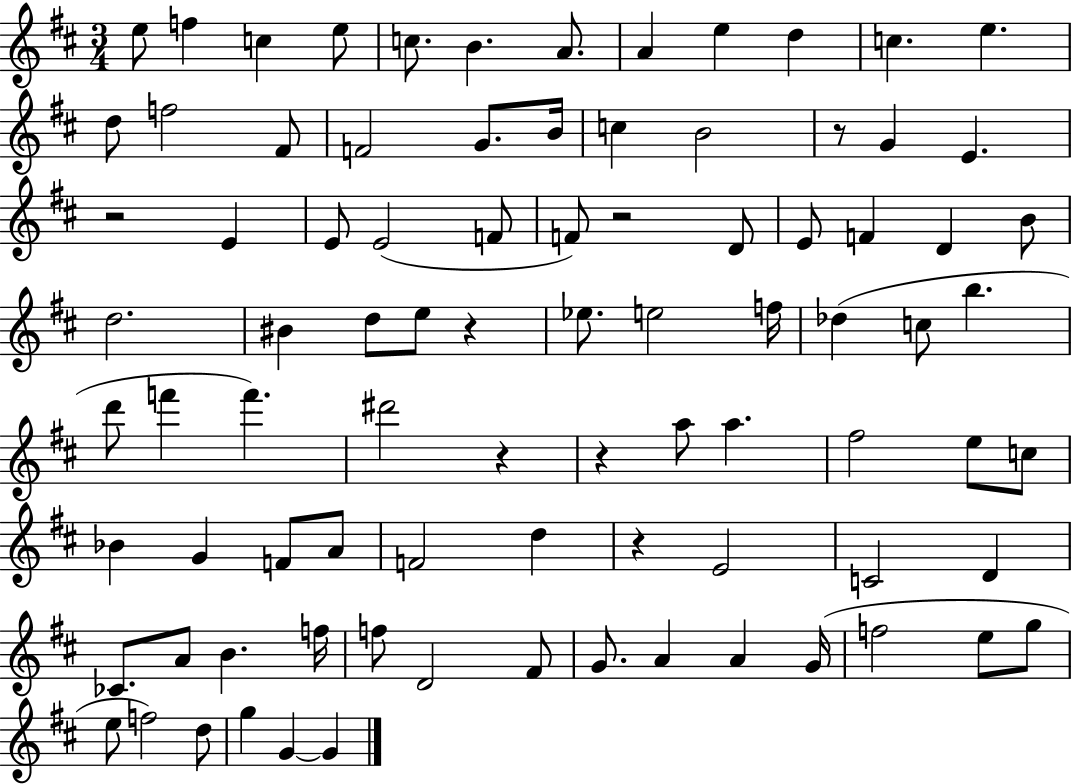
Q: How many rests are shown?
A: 7